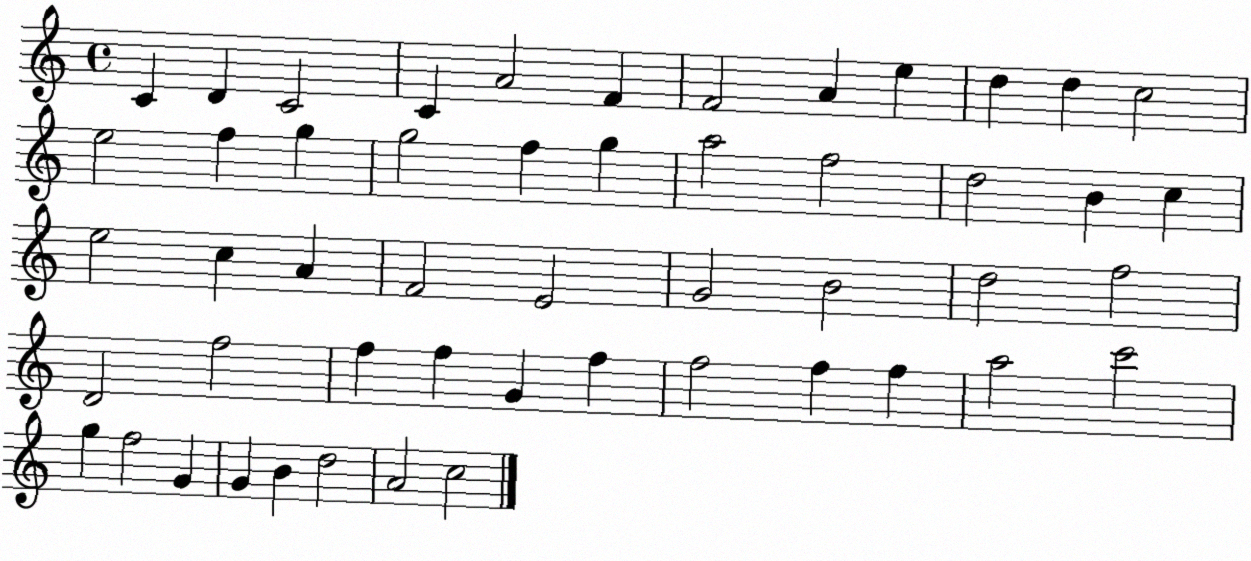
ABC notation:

X:1
T:
M:C
L:1/8
K:C
C2 D2 C4 | C2 A4 F2 | F4 A2 e2 | d2 d2 c4 |
e4 f2 g2 | g4 f2 g2 | a4 f4 | d4 B2 c2 |
e4 c2 A2 | F4 E4 | G4 B4 | d4 f4 |
D4 f4 | f2 f2 G2 f2 | f4 f2 f2 | a4 c'4 |
g2 f4 G2 | G2 B2 d4 | A4 c4 |]